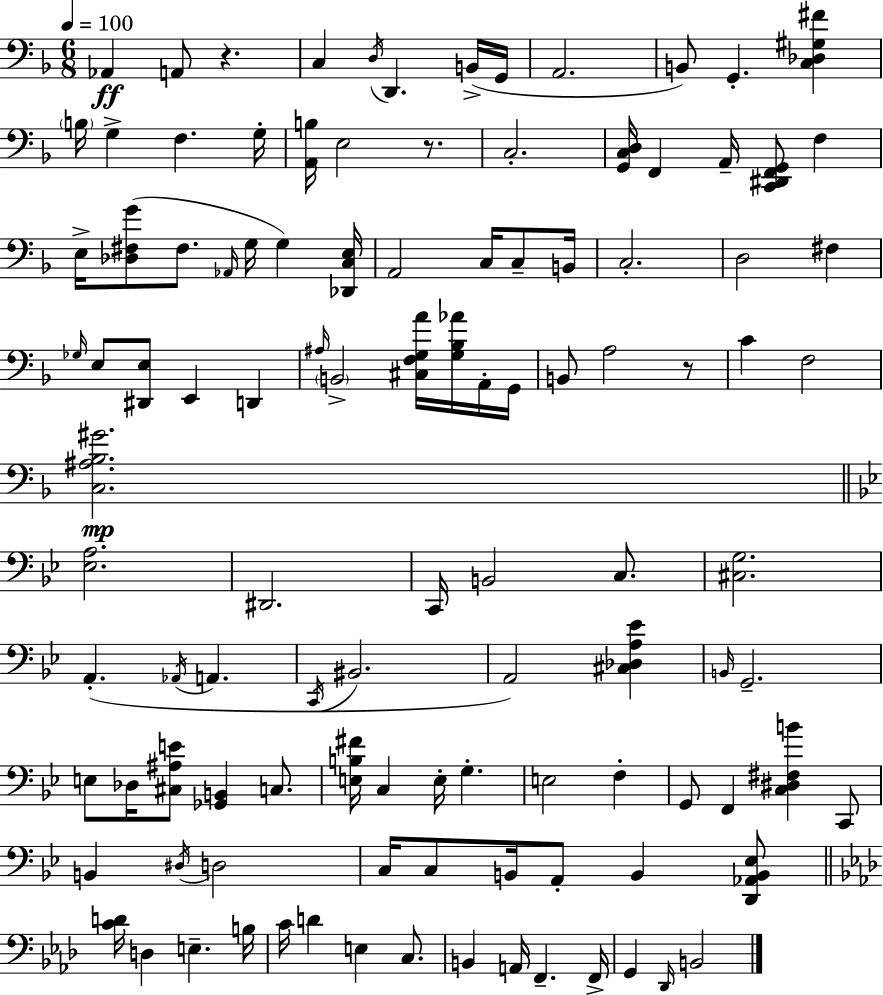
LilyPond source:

{
  \clef bass
  \numericTimeSignature
  \time 6/8
  \key f \major
  \tempo 4 = 100
  aes,4\ff a,8 r4. | c4 \acciaccatura { d16 } d,4. b,16->( g,16 | a,2. | b,8) g,4.-. <c des gis fis'>4 | \break \parenthesize b16 g4-> f4. g16-. | <a, b>16 e2 r8. | c2.-. | <g, c d>16 f,4 a,16-- <c, dis, f, g,>8 f4 | \break e16-> <des fis g'>8( fis8. \grace { aes,16 } g16 g4) <des, c e>16 | a,2 c16 c8-- b,16 | c2.-. | d2 fis4 | \break \grace { ges16 } e8 <dis, e>8 e,4 d,4 | \grace { ais16 } \parenthesize b,2-> <cis f g a'>16 <g bes aes'>16 a,16-. g,16 | b,8 a2 r8 | c'4 f2 | \break <c ais bes gis'>2.\mp | \bar "||" \break \key g \minor <ees a>2. | dis,2. | c,16 b,2 c8. | <cis g>2. | \break a,4.-.( \acciaccatura { aes,16 } a,4. | \acciaccatura { c,16 } bis,2. | a,2) <cis des a ees'>4 | \grace { b,16 } g,2.-- | \break e8 des16 <cis ais e'>8 <ges, b,>4 c8. | <e b fis'>16 c4 e16-. g4.-. | e2 f4-. | g,8 f,4 <c dis fis b'>4 c,8 | \break b,4 \acciaccatura { dis16 } d2 | c16 c8 b,16 a,8-. b,4 <d, aes, b, ees>8 | \bar "||" \break \key aes \major <c' d'>16 d4 e4.-- b16 | c'16 d'4 e4 c8. | b,4 a,16 f,4.-- f,16-> | g,4 \grace { des,16 } b,2 | \break \bar "|."
}